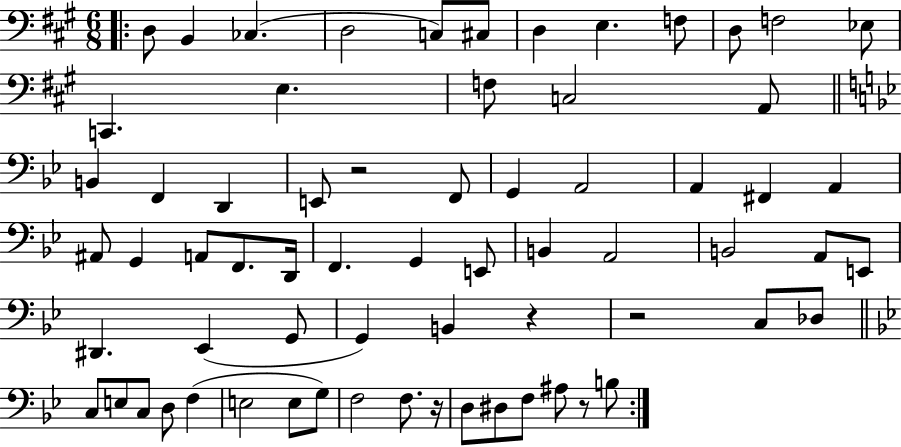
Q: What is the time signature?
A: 6/8